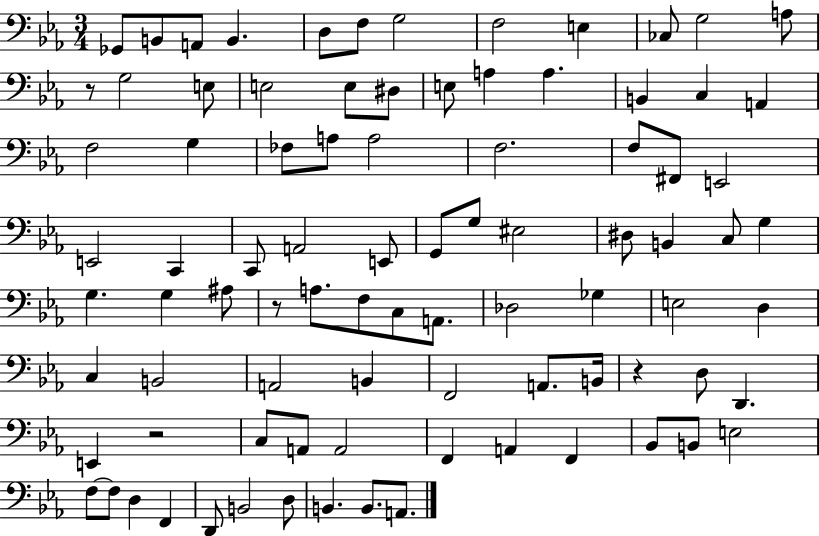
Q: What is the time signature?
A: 3/4